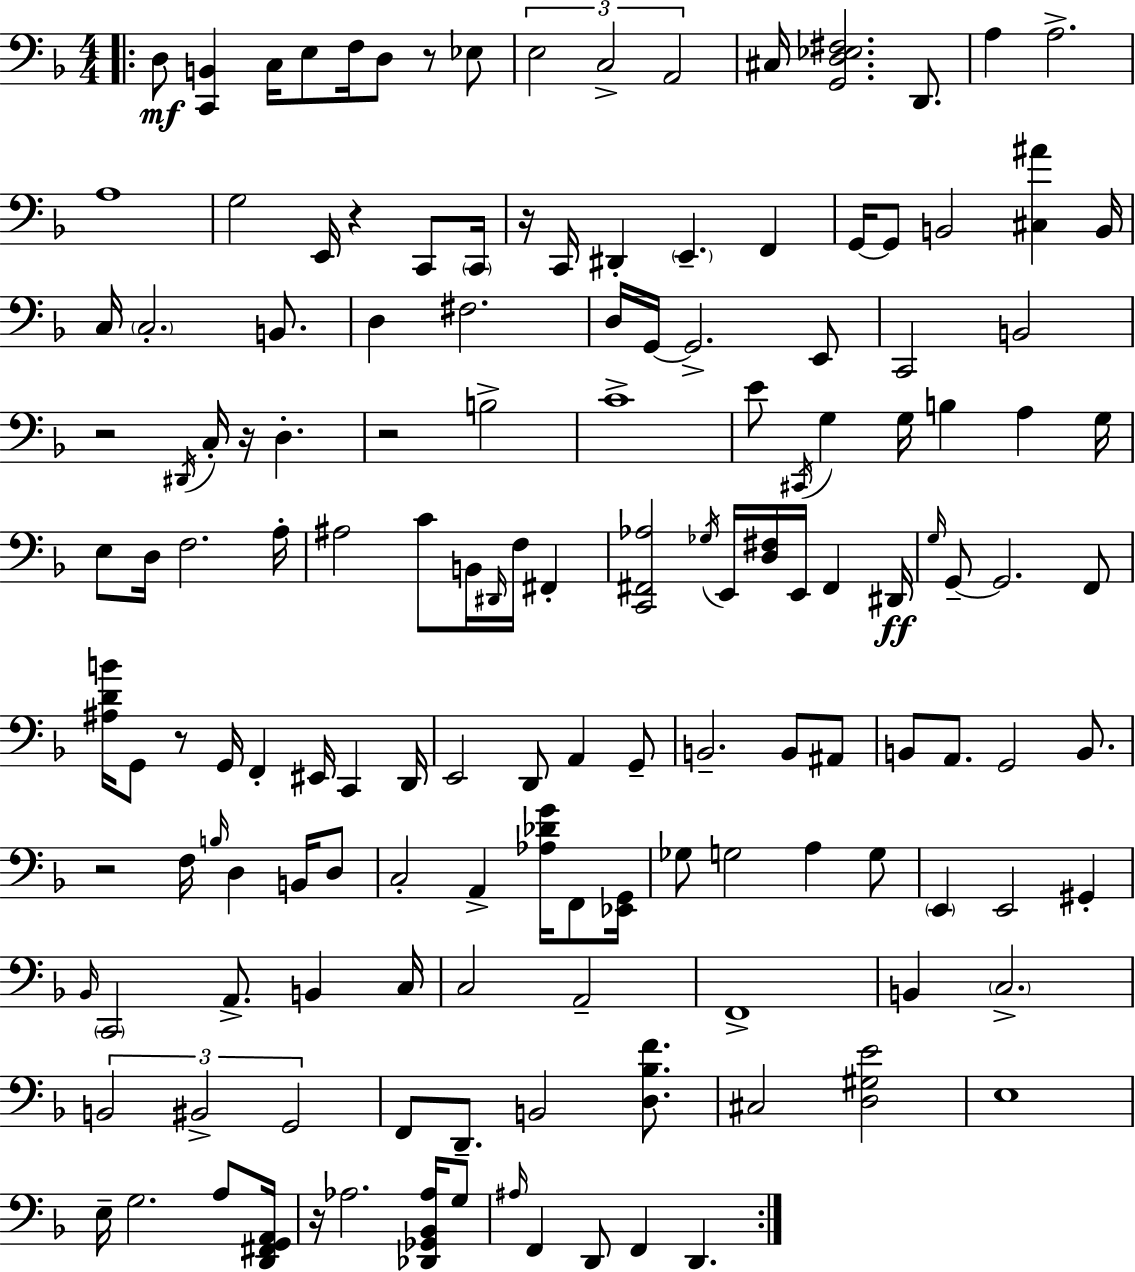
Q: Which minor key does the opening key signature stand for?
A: D minor